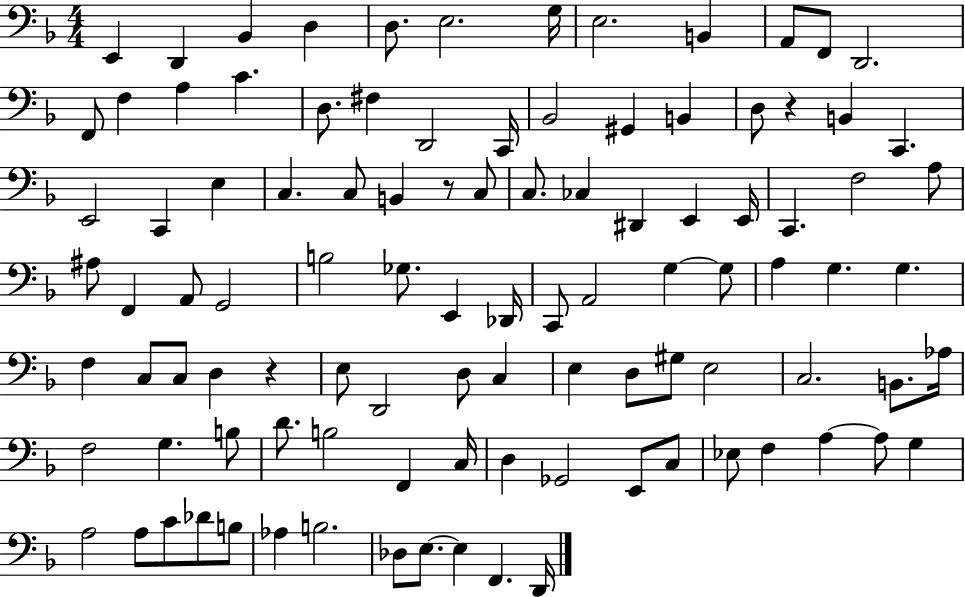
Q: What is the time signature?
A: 4/4